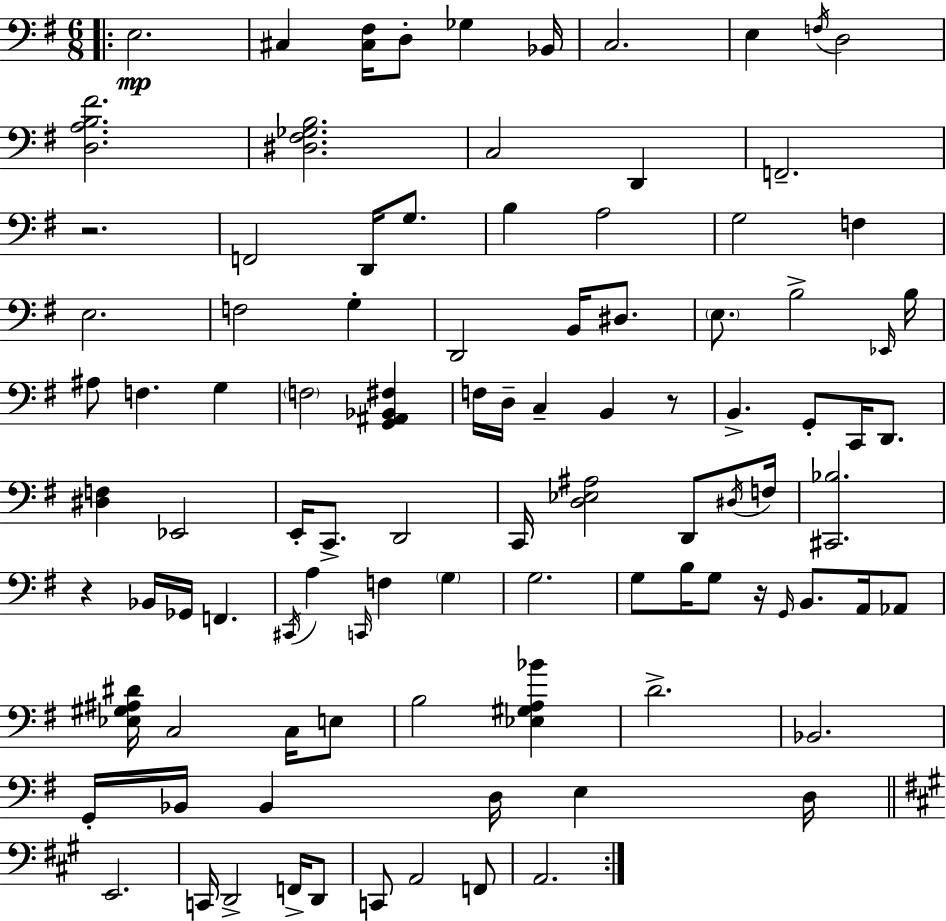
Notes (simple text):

E3/h. C#3/q [C#3,F#3]/s D3/e Gb3/q Bb2/s C3/h. E3/q {F3/s} D3/h [D3,A3,B3,F#4]/h. [D#3,F#3,Gb3,B3]/h. C3/h D2/q F2/h. R/h. F2/h D2/s G3/e. B3/q A3/h G3/h F3/q E3/h. F3/h G3/q D2/h B2/s D#3/e. E3/e. B3/h {Eb2/s} B3/s A#3/e F3/q. G3/q F3/h [G2,A#2,Bb2,F#3]/q F3/s D3/s C3/q B2/q R/e B2/q. G2/e C2/s D2/e. [D#3,F3]/q Eb2/h E2/s C2/e. D2/h C2/s [D3,Eb3,A#3]/h D2/e {D#3/s} F3/s [C#2,Bb3]/h. R/q Bb2/s Gb2/s F2/q. {C#2/s} A3/q {C2/s} F3/q G3/q G3/h. G3/e B3/s G3/e R/s {G2/s} B2/e. A2/s Ab2/e [Eb3,G#3,A#3,D#4]/s C3/h C3/s E3/e B3/h [Eb3,G#3,A3,Bb4]/q D4/h. Bb2/h. G2/s Bb2/s Bb2/q D3/s E3/q D3/s E2/h. C2/s D2/h F2/s D2/e C2/e A2/h F2/e A2/h.